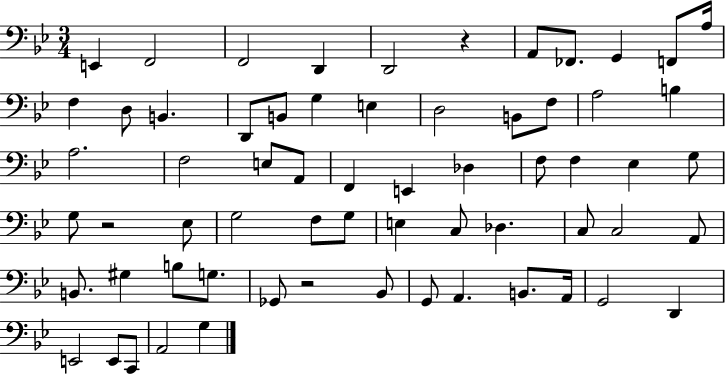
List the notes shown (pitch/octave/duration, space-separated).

E2/q F2/h F2/h D2/q D2/h R/q A2/e Fb2/e. G2/q F2/e A3/s F3/q D3/e B2/q. D2/e B2/e G3/q E3/q D3/h B2/e F3/e A3/h B3/q A3/h. F3/h E3/e A2/e F2/q E2/q Db3/q F3/e F3/q Eb3/q G3/e G3/e R/h Eb3/e G3/h F3/e G3/e E3/q C3/e Db3/q. C3/e C3/h A2/e B2/e. G#3/q B3/e G3/e. Gb2/e R/h Bb2/e G2/e A2/q. B2/e. A2/s G2/h D2/q E2/h E2/e C2/e A2/h G3/q